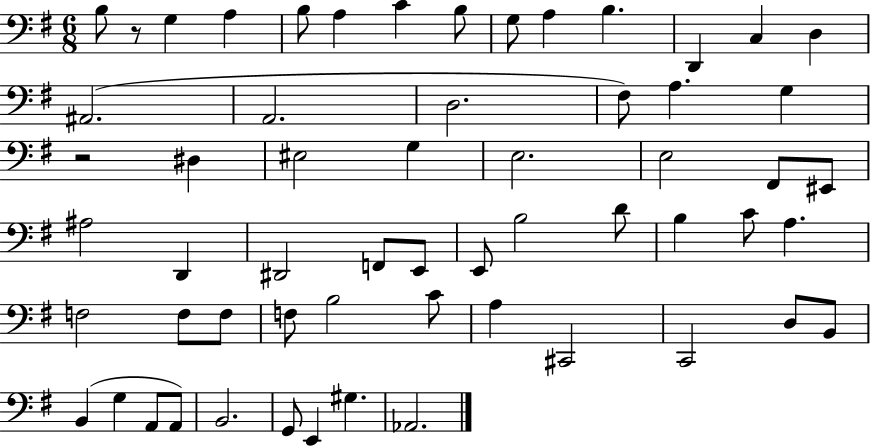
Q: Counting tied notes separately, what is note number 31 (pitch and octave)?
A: E2